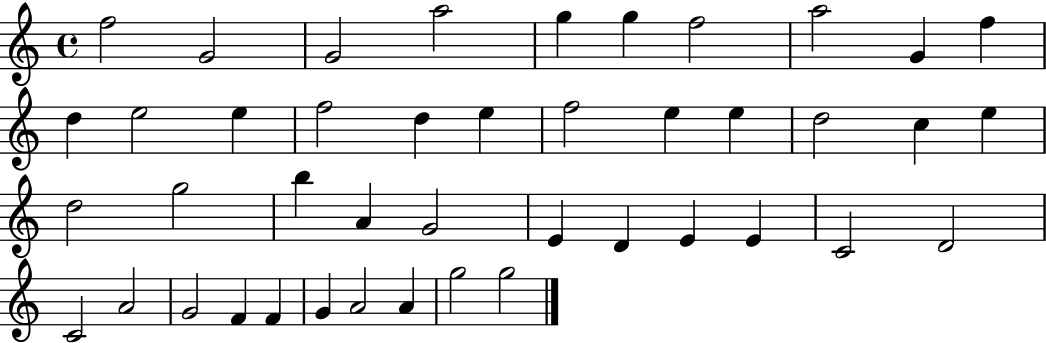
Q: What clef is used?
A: treble